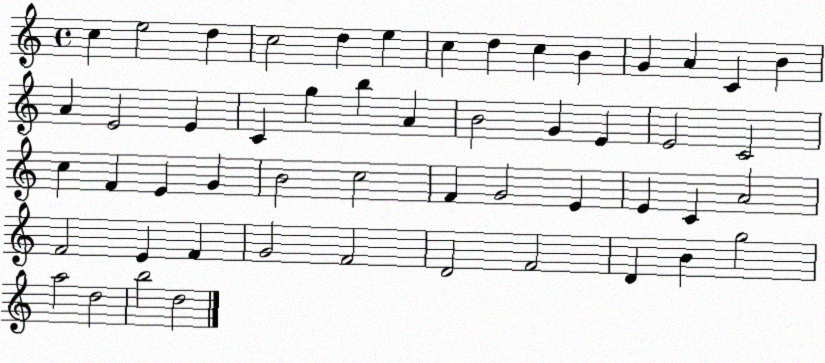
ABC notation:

X:1
T:
M:C
L:1/8
K:C
c2 e4 d2 | c4 d2 e2 | c2 d2 c2 B2 | G2 A2 C2 B2 |
A2 E4 E2 | C2 g2 b2 A2 | B4 G2 E2 | E4 C4 |
c2 F2 E2 G2 | B4 c4 | F2 G4 E2 | E2 C2 A4 |
F4 E2 F2 | G4 F4 | D4 F4 | D2 B2 g4 |
a4 d4 | b4 d4 |]